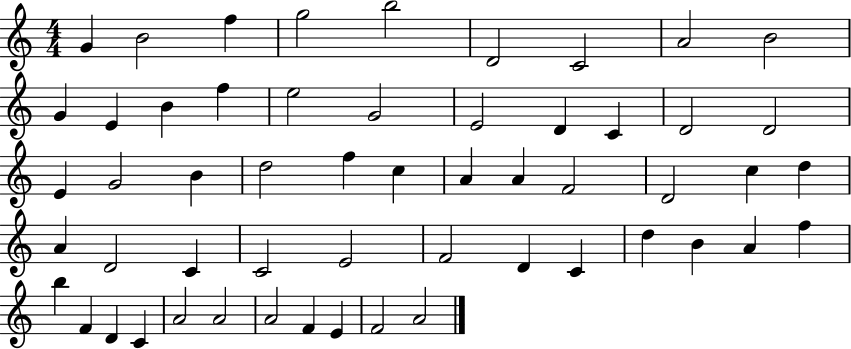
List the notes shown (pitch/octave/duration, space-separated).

G4/q B4/h F5/q G5/h B5/h D4/h C4/h A4/h B4/h G4/q E4/q B4/q F5/q E5/h G4/h E4/h D4/q C4/q D4/h D4/h E4/q G4/h B4/q D5/h F5/q C5/q A4/q A4/q F4/h D4/h C5/q D5/q A4/q D4/h C4/q C4/h E4/h F4/h D4/q C4/q D5/q B4/q A4/q F5/q B5/q F4/q D4/q C4/q A4/h A4/h A4/h F4/q E4/q F4/h A4/h